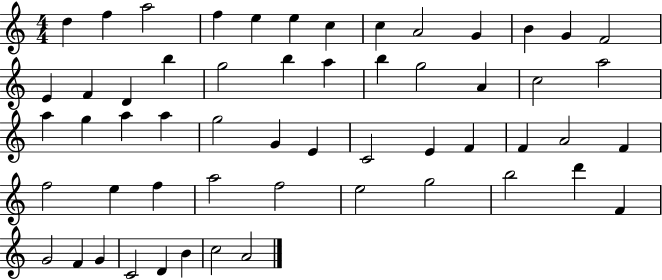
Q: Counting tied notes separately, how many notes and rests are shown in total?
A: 56